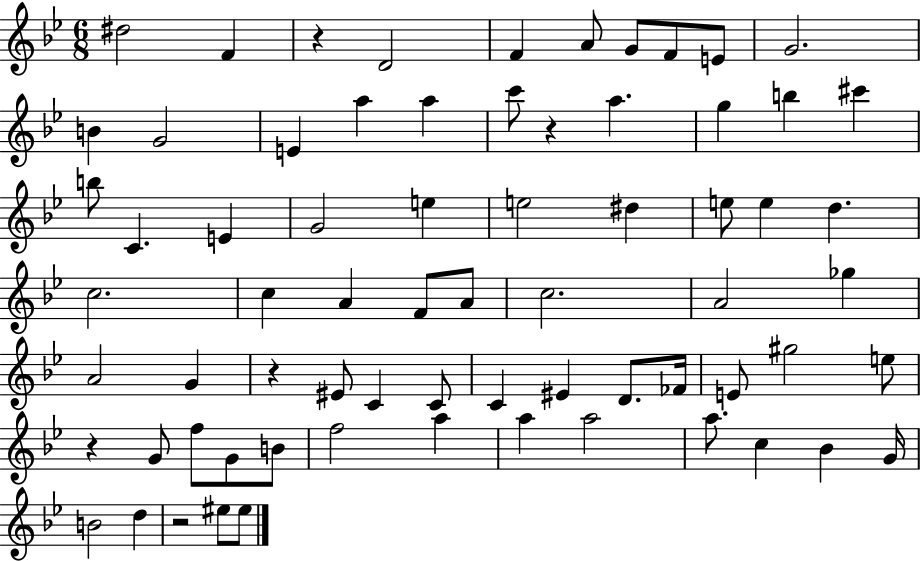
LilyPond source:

{
  \clef treble
  \numericTimeSignature
  \time 6/8
  \key bes \major
  dis''2 f'4 | r4 d'2 | f'4 a'8 g'8 f'8 e'8 | g'2. | \break b'4 g'2 | e'4 a''4 a''4 | c'''8 r4 a''4. | g''4 b''4 cis'''4 | \break b''8 c'4. e'4 | g'2 e''4 | e''2 dis''4 | e''8 e''4 d''4. | \break c''2. | c''4 a'4 f'8 a'8 | c''2. | a'2 ges''4 | \break a'2 g'4 | r4 eis'8 c'4 c'8 | c'4 eis'4 d'8. fes'16 | e'8 gis''2 e''8 | \break r4 g'8 f''8 g'8 b'8 | f''2 a''4 | a''4 a''2 | a''8. c''4 bes'4 g'16 | \break b'2 d''4 | r2 eis''8 eis''8 | \bar "|."
}